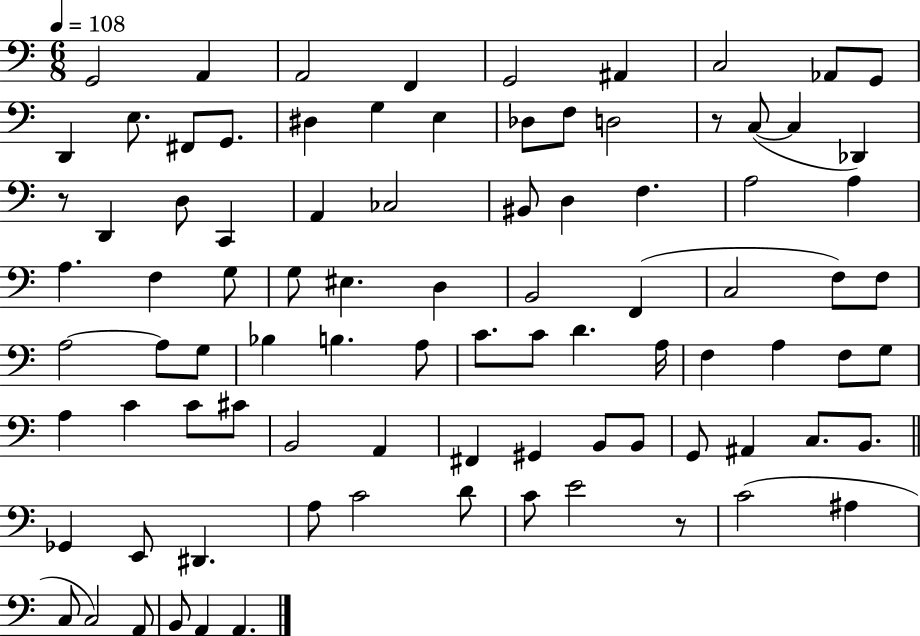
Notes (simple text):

G2/h A2/q A2/h F2/q G2/h A#2/q C3/h Ab2/e G2/e D2/q E3/e. F#2/e G2/e. D#3/q G3/q E3/q Db3/e F3/e D3/h R/e C3/e C3/q Db2/q R/e D2/q D3/e C2/q A2/q Cb3/h B#2/e D3/q F3/q. A3/h A3/q A3/q. F3/q G3/e G3/e E#3/q. D3/q B2/h F2/q C3/h F3/e F3/e A3/h A3/e G3/e Bb3/q B3/q. A3/e C4/e. C4/e D4/q. A3/s F3/q A3/q F3/e G3/e A3/q C4/q C4/e C#4/e B2/h A2/q F#2/q G#2/q B2/e B2/e G2/e A#2/q C3/e. B2/e. Gb2/q E2/e D#2/q. A3/e C4/h D4/e C4/e E4/h R/e C4/h A#3/q C3/e C3/h A2/e B2/e A2/q A2/q.